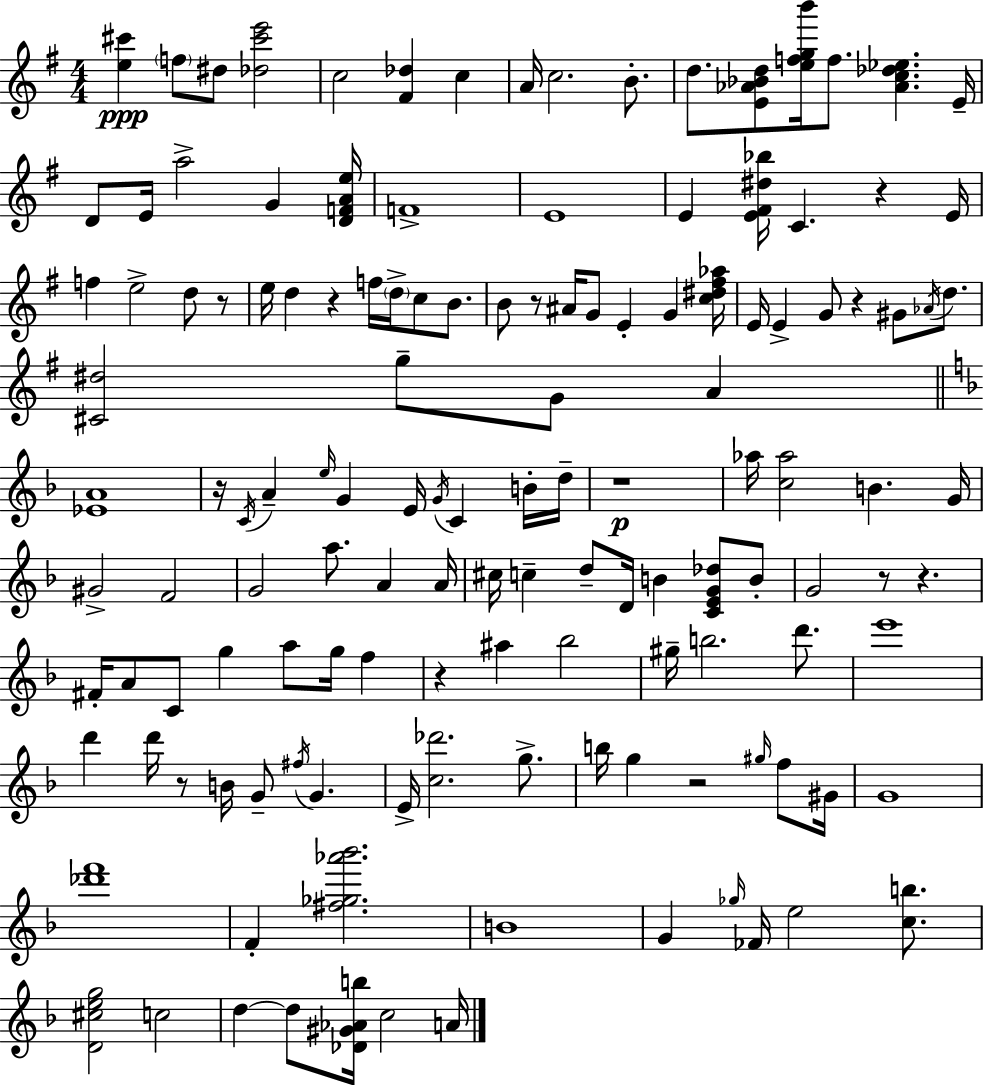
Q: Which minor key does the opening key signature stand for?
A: E minor